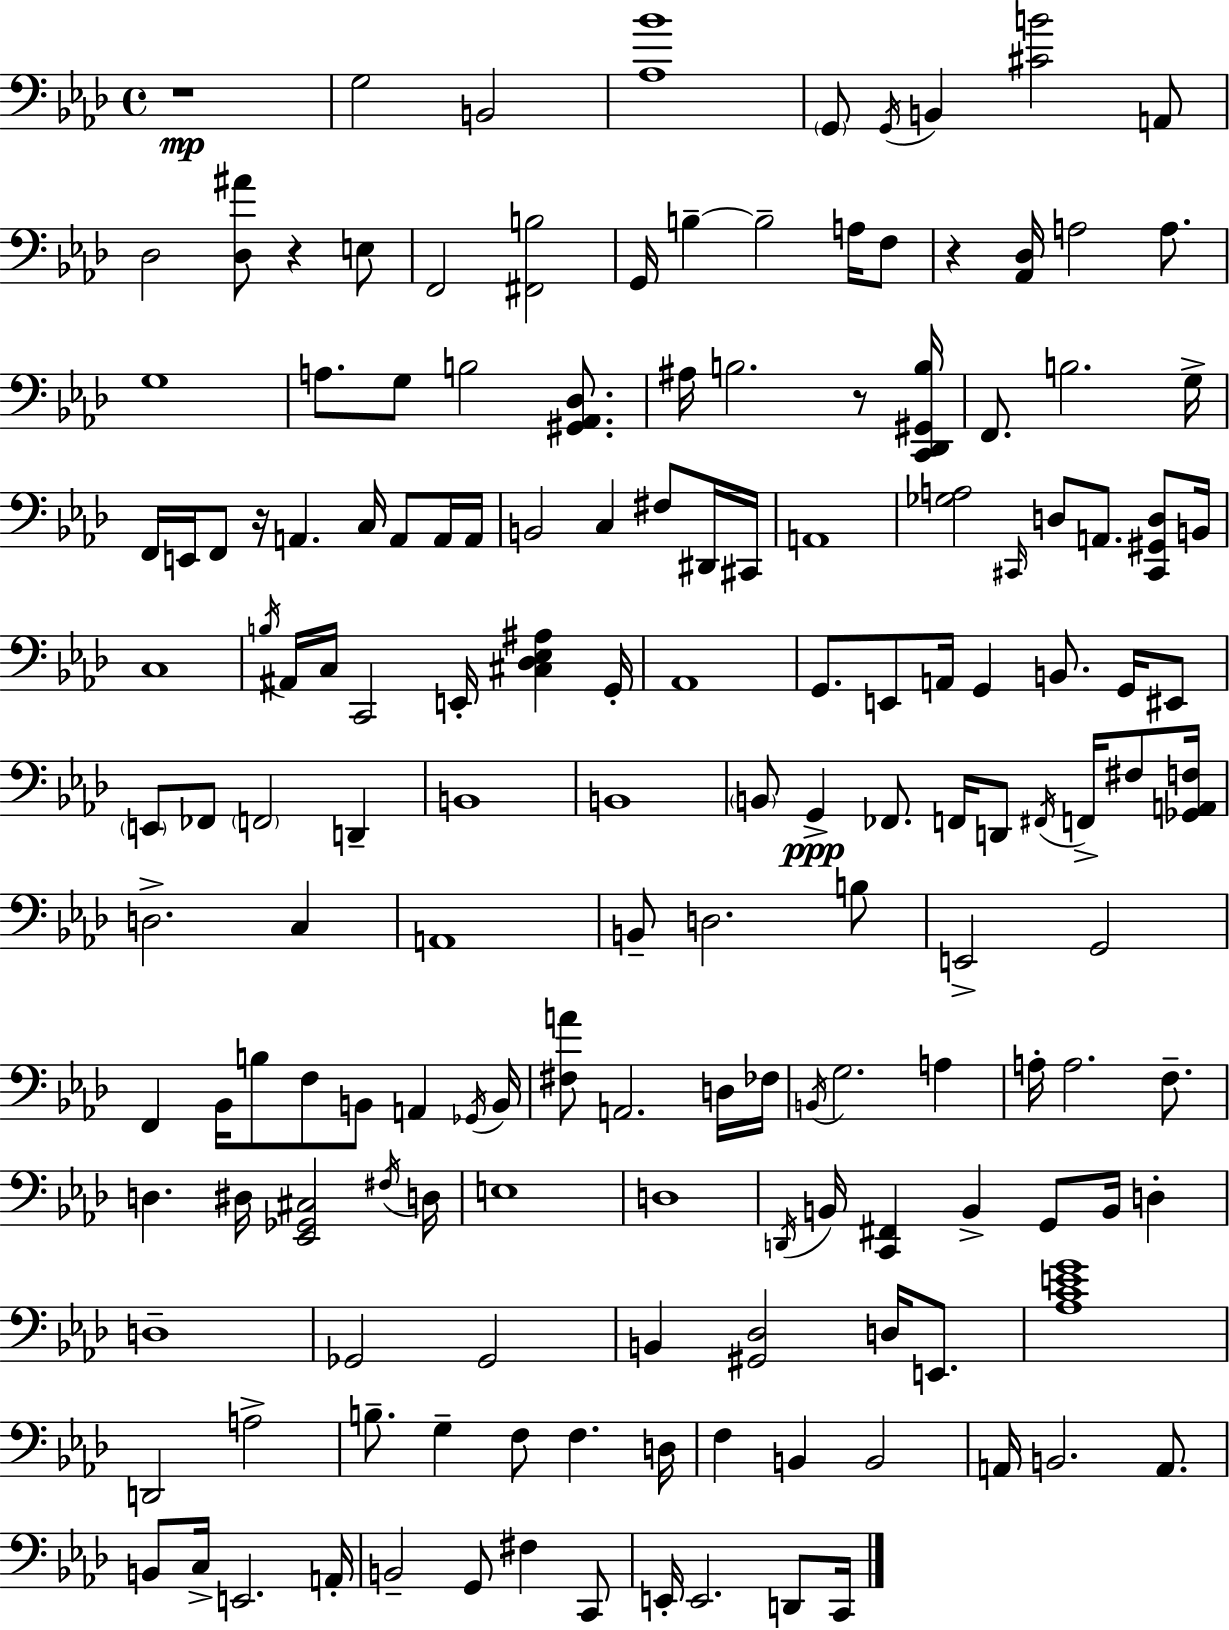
R/w G3/h B2/h [Ab3,Bb4]/w G2/e {G2/s} B2/q [C#4,B4]/h A2/e Db3/h [Db3,A#4]/e R/q E3/e F2/h [F#2,B3]/h G2/s B3/q B3/h A3/s F3/e R/q [Ab2,Db3]/s A3/h A3/e. G3/w A3/e. G3/e B3/h [G#2,Ab2,Db3]/e. A#3/s B3/h. R/e [C2,Db2,G#2,B3]/s F2/e. B3/h. G3/s F2/s E2/s F2/e R/s A2/q. C3/s A2/e A2/s A2/s B2/h C3/q F#3/e D#2/s C#2/s A2/w [Gb3,A3]/h {C#2/s} D3/e A2/e. [C#2,G#2,D3]/e B2/s C3/w {B3/s} A#2/s C3/s C2/h E2/s [C#3,Db3,Eb3,A#3]/q G2/s Ab2/w G2/e. E2/e A2/s G2/q B2/e. G2/s E#2/e E2/e Fb2/e F2/h D2/q B2/w B2/w B2/e G2/q Fb2/e. F2/s D2/e {F#2/s} F2/s F#3/e [Gb2,A2,F3]/s D3/h. C3/q A2/w B2/e D3/h. B3/e E2/h G2/h F2/q Bb2/s B3/e F3/e B2/e A2/q {Gb2/s} B2/s [F#3,A4]/e A2/h. D3/s Fb3/s {B2/s} G3/h. A3/q A3/s A3/h. F3/e. D3/q. D#3/s [Eb2,Gb2,C#3]/h {F#3/s} D3/s E3/w D3/w {D2/s} B2/s [C2,F#2]/q B2/q G2/e B2/s D3/q D3/w Gb2/h Gb2/h B2/q [G#2,Db3]/h D3/s E2/e. [Ab3,C4,E4,G4]/w D2/h A3/h B3/e. G3/q F3/e F3/q. D3/s F3/q B2/q B2/h A2/s B2/h. A2/e. B2/e C3/s E2/h. A2/s B2/h G2/e F#3/q C2/e E2/s E2/h. D2/e C2/s